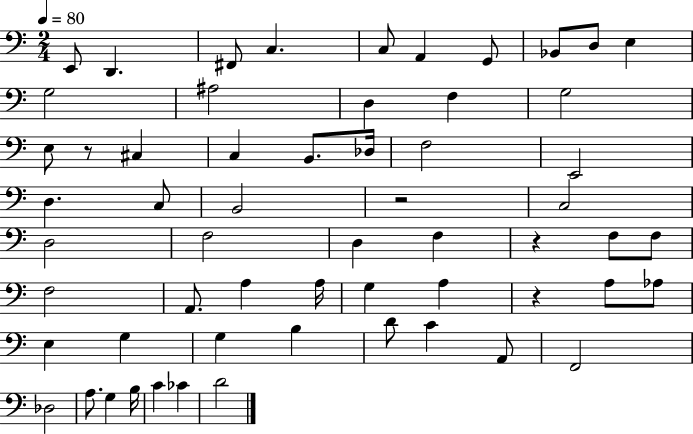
E2/e D2/q. F#2/e C3/q. C3/e A2/q G2/e Bb2/e D3/e E3/q G3/h A#3/h D3/q F3/q G3/h E3/e R/e C#3/q C3/q B2/e. Db3/s F3/h E2/h D3/q. C3/e B2/h R/h C3/h D3/h F3/h D3/q F3/q R/q F3/e F3/e F3/h A2/e. A3/q A3/s G3/q A3/q R/q A3/e Ab3/e E3/q G3/q G3/q B3/q D4/e C4/q A2/e F2/h Db3/h A3/e. G3/q B3/s C4/q Cb4/q D4/h